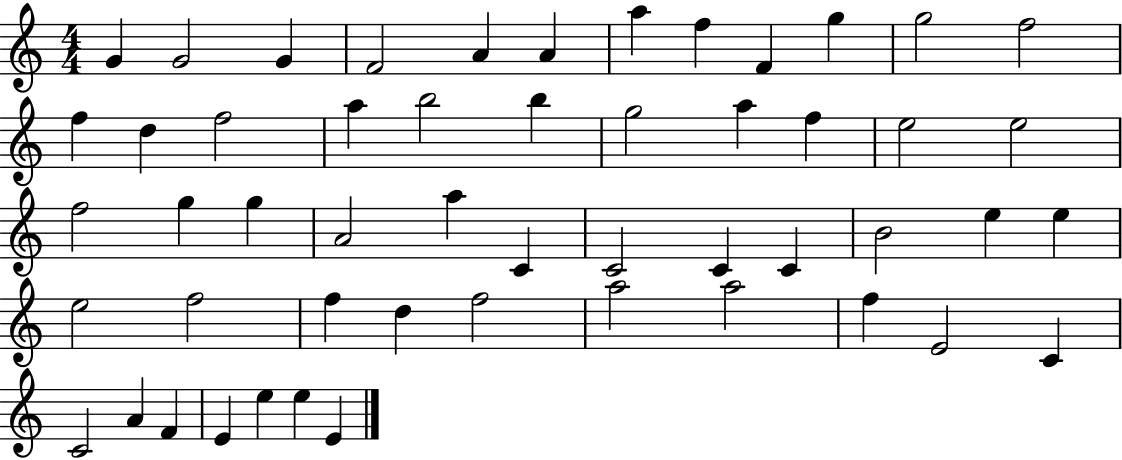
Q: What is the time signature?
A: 4/4